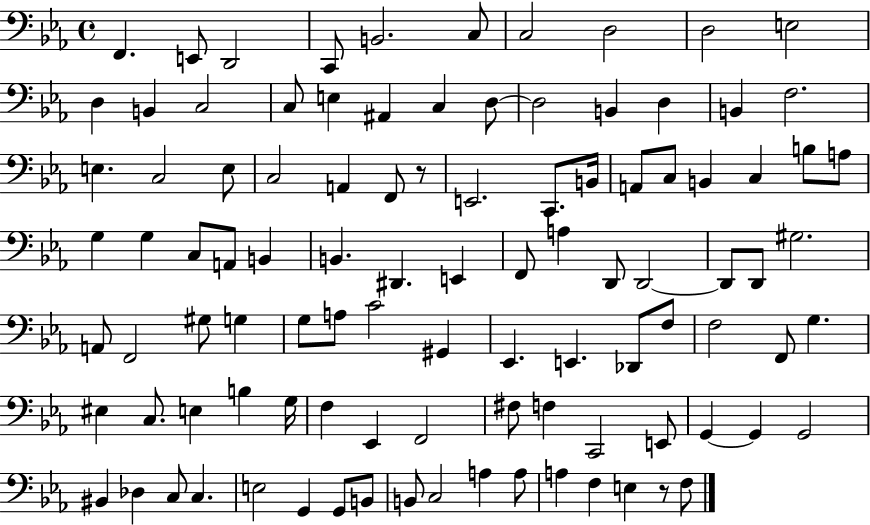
{
  \clef bass
  \time 4/4
  \defaultTimeSignature
  \key ees \major
  f,4. e,8 d,2 | c,8 b,2. c8 | c2 d2 | d2 e2 | \break d4 b,4 c2 | c8 e4 ais,4 c4 d8~ | d2 b,4 d4 | b,4 f2. | \break e4. c2 e8 | c2 a,4 f,8 r8 | e,2. c,8. b,16 | a,8 c8 b,4 c4 b8 a8 | \break g4 g4 c8 a,8 b,4 | b,4. dis,4. e,4 | f,8 a4 d,8 d,2~ | d,8 d,8 gis2. | \break a,8 f,2 gis8 g4 | g8 a8 c'2 gis,4 | ees,4. e,4. des,8 f8 | f2 f,8 g4. | \break eis4 c8. e4 b4 g16 | f4 ees,4 f,2 | fis8 f4 c,2 e,8 | g,4~ g,4 g,2 | \break bis,4 des4 c8 c4. | e2 g,4 g,8 b,8 | b,8 c2 a4 a8 | a4 f4 e4 r8 f8 | \break \bar "|."
}